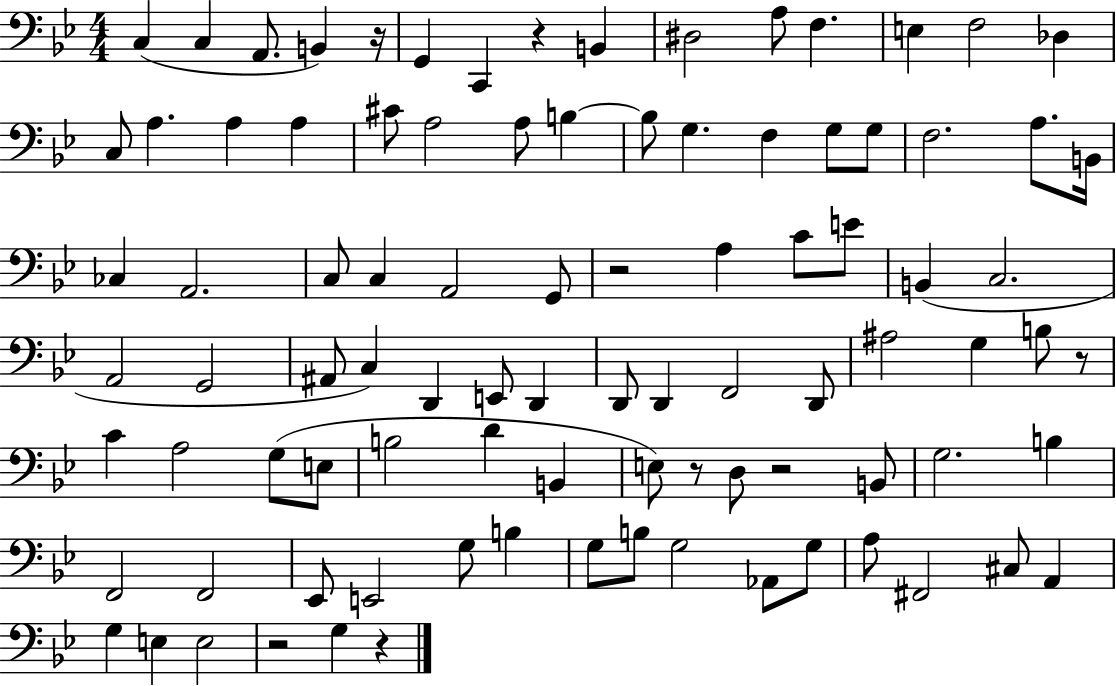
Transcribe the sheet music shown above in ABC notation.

X:1
T:
M:4/4
L:1/8
K:Bb clef=bass
(C,2 C,2 A,,3/2 =B,,2) z/2 | G,,2 C,,2 z2 =B,,2 | ^D,4 A, F,3 | =E,2 F,4 _D,2 |
C, A,3 A,2 A,2 | ^C A,4 A, =B,2- | =B, G,3 F,2 G, G, | F,6 A,3/2 =B,,/2 |
_C,2 A,,6 | C, C,2 A,,4 G,, | z4 A,2 C =E | (=B,,2 C,6 |
A,,4 G,,4 | ^A,, C,2) D,,2 =E,, D,,2 | D,, D,,2 F,,4 D,, | ^A,4 G,2 =B, z |
C2 A,4 (G, =E, | =B,4 D2 =B,,2 | =E,) z D, z4 =B,, | G,6 =B,2 |
F,,4 F,,4 | E,, =E,,4 G, =B,2 | G, =B, G,4 _A,, G, | A, ^F,,4 ^C, A,,2 |
G,2 =E,2 =E,4 | z4 G,2 z2 |]